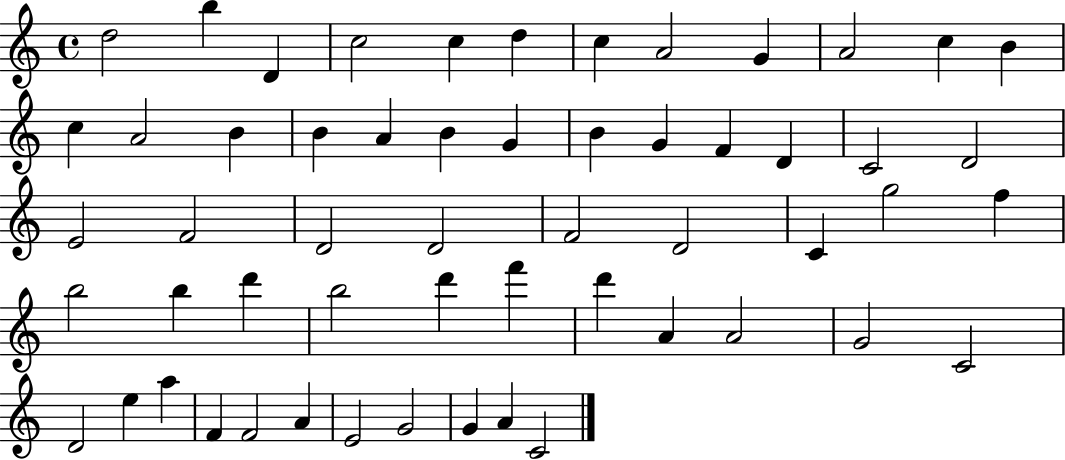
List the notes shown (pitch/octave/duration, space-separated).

D5/h B5/q D4/q C5/h C5/q D5/q C5/q A4/h G4/q A4/h C5/q B4/q C5/q A4/h B4/q B4/q A4/q B4/q G4/q B4/q G4/q F4/q D4/q C4/h D4/h E4/h F4/h D4/h D4/h F4/h D4/h C4/q G5/h F5/q B5/h B5/q D6/q B5/h D6/q F6/q D6/q A4/q A4/h G4/h C4/h D4/h E5/q A5/q F4/q F4/h A4/q E4/h G4/h G4/q A4/q C4/h